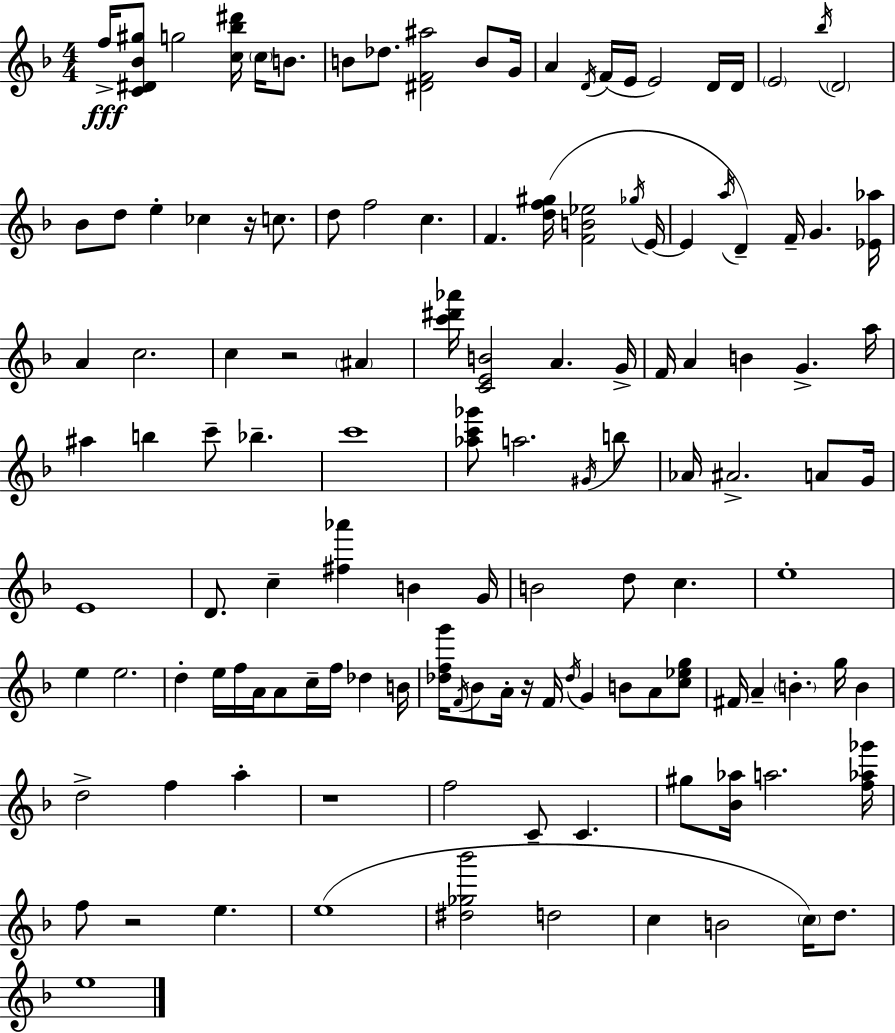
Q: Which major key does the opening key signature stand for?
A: F major